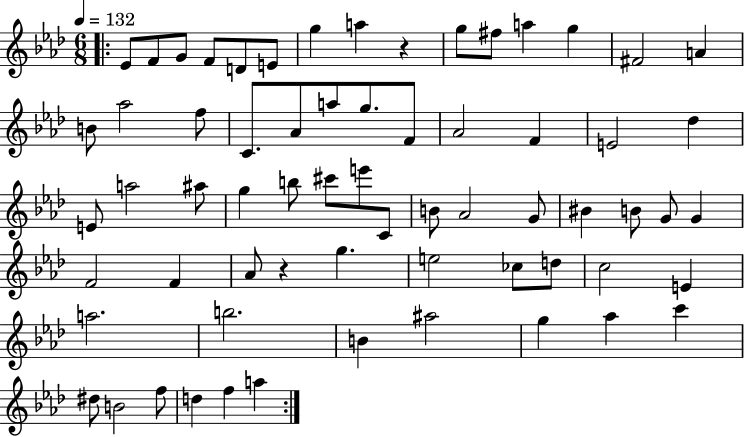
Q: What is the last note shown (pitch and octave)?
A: A5